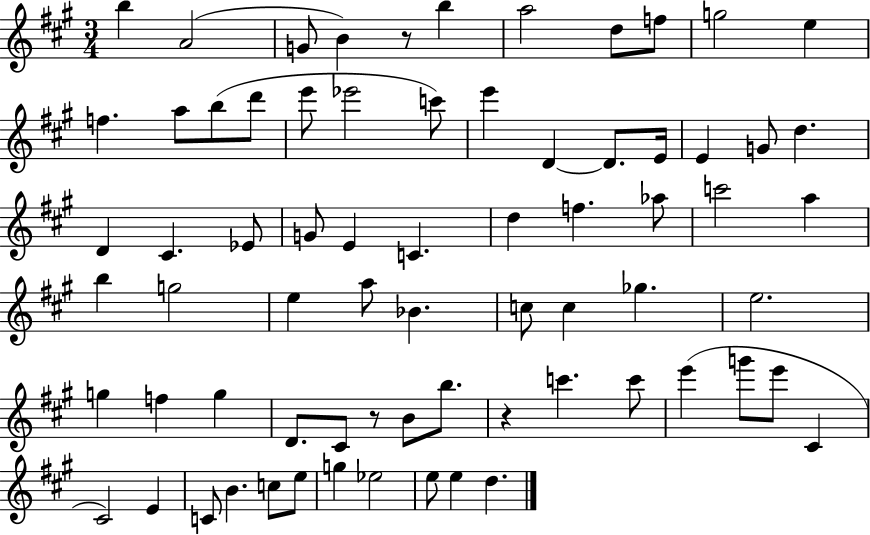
B5/q A4/h G4/e B4/q R/e B5/q A5/h D5/e F5/e G5/h E5/q F5/q. A5/e B5/e D6/e E6/e Eb6/h C6/e E6/q D4/q D4/e. E4/s E4/q G4/e D5/q. D4/q C#4/q. Eb4/e G4/e E4/q C4/q. D5/q F5/q. Ab5/e C6/h A5/q B5/q G5/h E5/q A5/e Bb4/q. C5/e C5/q Gb5/q. E5/h. G5/q F5/q G5/q D4/e. C#4/e R/e B4/e B5/e. R/q C6/q. C6/e E6/q G6/e E6/e C#4/q C#4/h E4/q C4/e B4/q. C5/e E5/e G5/q Eb5/h E5/e E5/q D5/q.